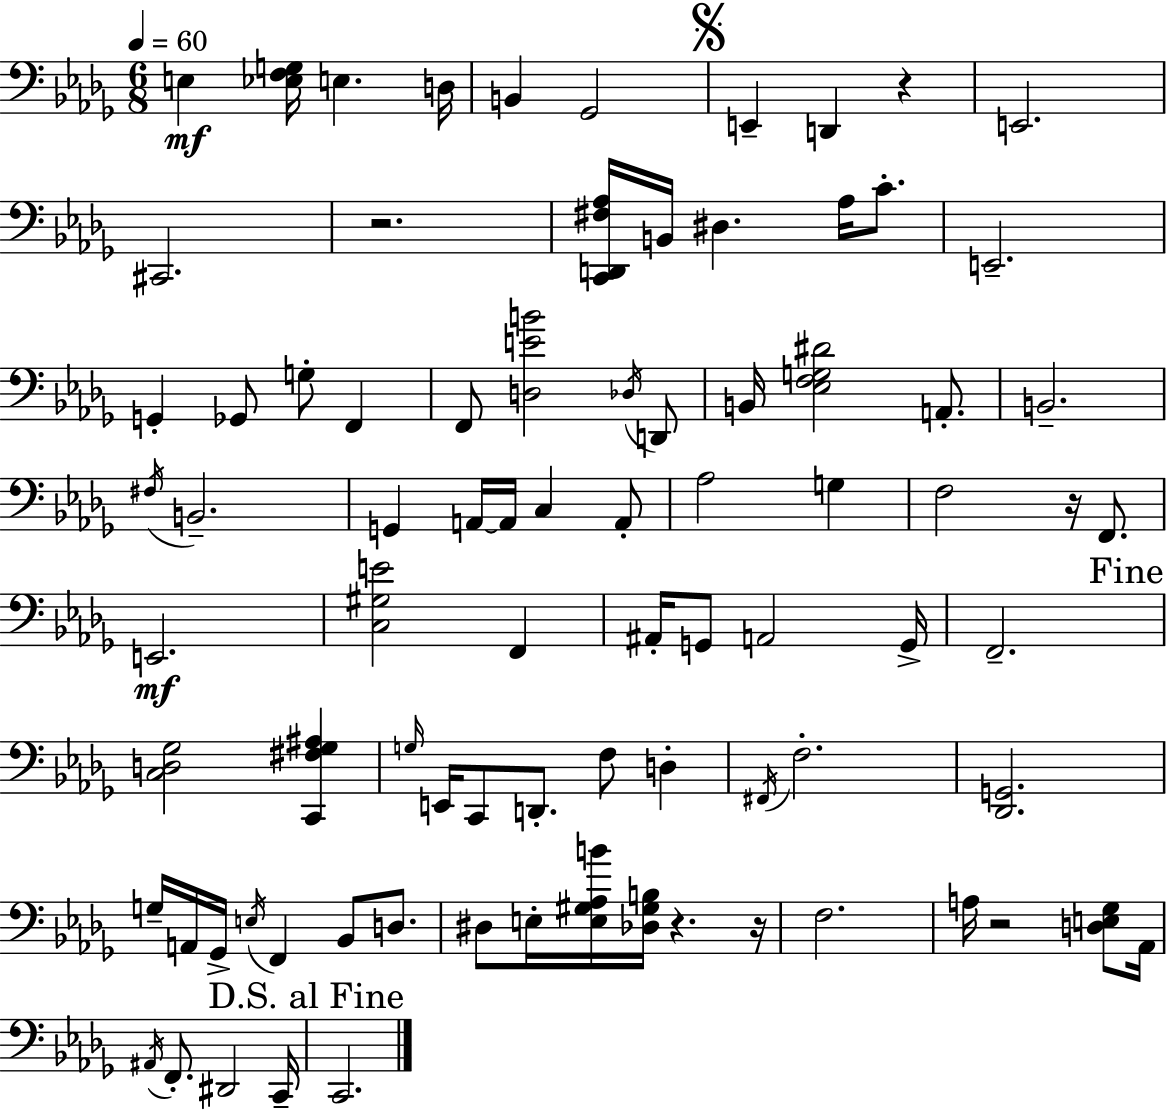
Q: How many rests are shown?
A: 6